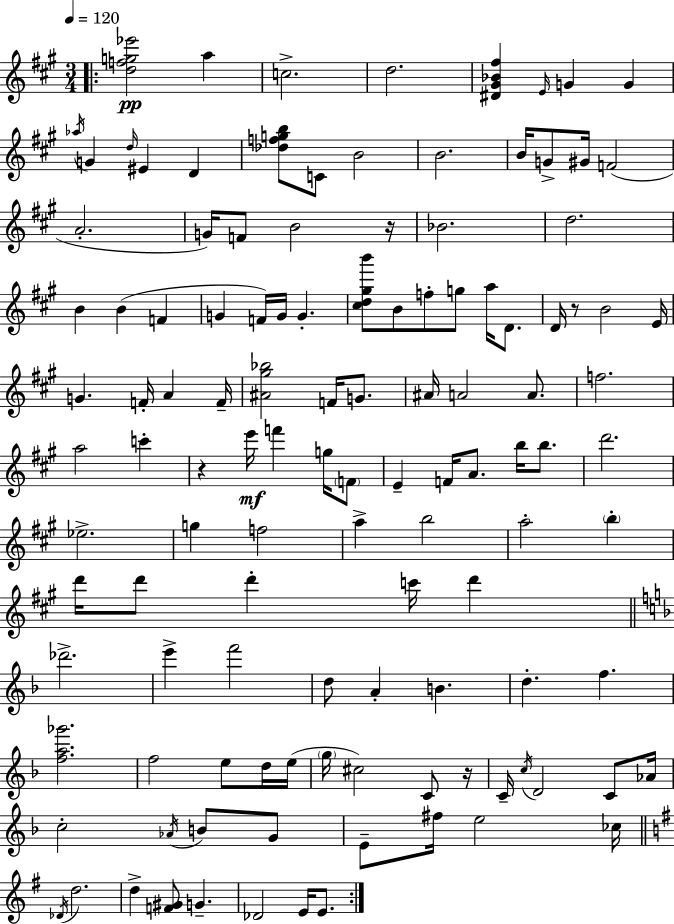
X:1
T:
M:3/4
L:1/8
Q:1/4=120
K:A
|: !pp![d=f=g_e']4 a2 | !accent!=c6 | d6 | [^DG_Bf]2 {E/2} =G2 =G2 |
{/_a/2} =G2 {d/2} ^E2 D2 | [_d=f=gb] =C B4 | B6 | B/2 !accent!=G ^G/2 (=F4 |
.A6 | =G/2) =F B4 z/2 | _B6 | d6 |
B2 (B2 =F2 | =G2 =F/2) =G/2 .=G3 | [cdgb'] B .=f =g a/2 D3/2 | D/2 z B4 E/2 |
=G3 .=F/2 A2 !tenuto!=F/2 | [^Ag_b]4 =F/2 =G3/2 | ^A/2 =A4 =A3/2 | =f6 |
a4 .=c'2 | z2 !mf!e'/2 =f'2 =g/2 =F | !tenuto!E2 =F/2 A3/2 b/2 b3/2 | d'6 |
!accent!_e6 | =g2 =f4 | !accent!a2 b4 | .a4 .b2 |
d'/2 d' .d'2 =c'/2 d'2 ||
K:F
!accent!_d'6 | !accent!e'2 f'4 | d .A2 =B3 | .d3 f3 |
[fa_g']6 | f4 e d/2 (e/2 | g/2 ^c4) =C z/2 | !tenuto!C/2 {/c/2} D4 C _A/2 |
.c4 {/_A/2} =B G | !tenuto!E ^f/2 e4 _c/2 ||
K:Em
{/_D/2} =d6 | !accent!d2 [=F^G] !tenuto!=G3 | _D4 E/2 E3/2 :|